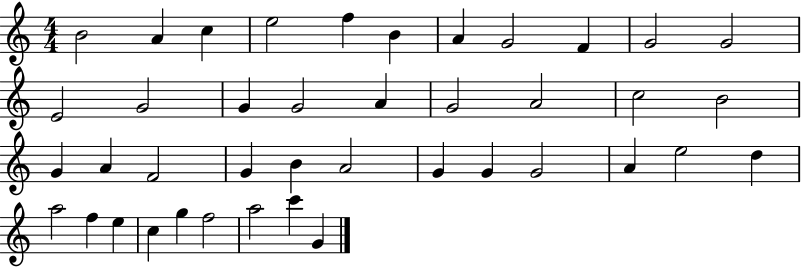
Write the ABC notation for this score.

X:1
T:
M:4/4
L:1/8
K:C
B4 A2 c2 | e4 f2 B2 | A2 G4 F2 | G4 G4 |
E4 G4 | G2 G4 A2 | G4 A4 | c4 B4 |
G2 A2 F4 | G2 B2 A4 | G2 G2 G4 | A2 e4 d2 |
a4 f2 e2 | c2 g2 f4 | a4 c'2 G2 |]